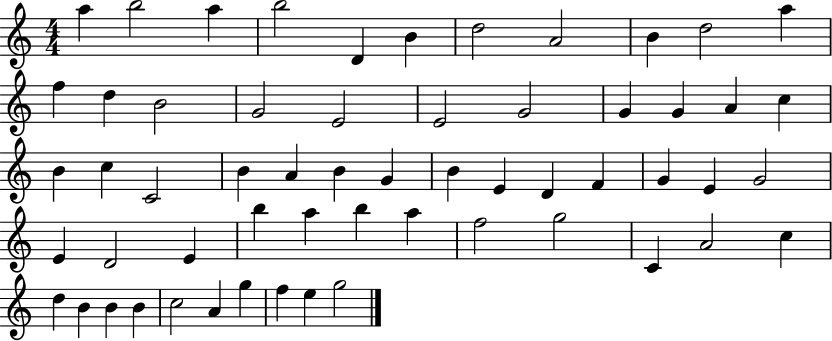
A5/q B5/h A5/q B5/h D4/q B4/q D5/h A4/h B4/q D5/h A5/q F5/q D5/q B4/h G4/h E4/h E4/h G4/h G4/q G4/q A4/q C5/q B4/q C5/q C4/h B4/q A4/q B4/q G4/q B4/q E4/q D4/q F4/q G4/q E4/q G4/h E4/q D4/h E4/q B5/q A5/q B5/q A5/q F5/h G5/h C4/q A4/h C5/q D5/q B4/q B4/q B4/q C5/h A4/q G5/q F5/q E5/q G5/h